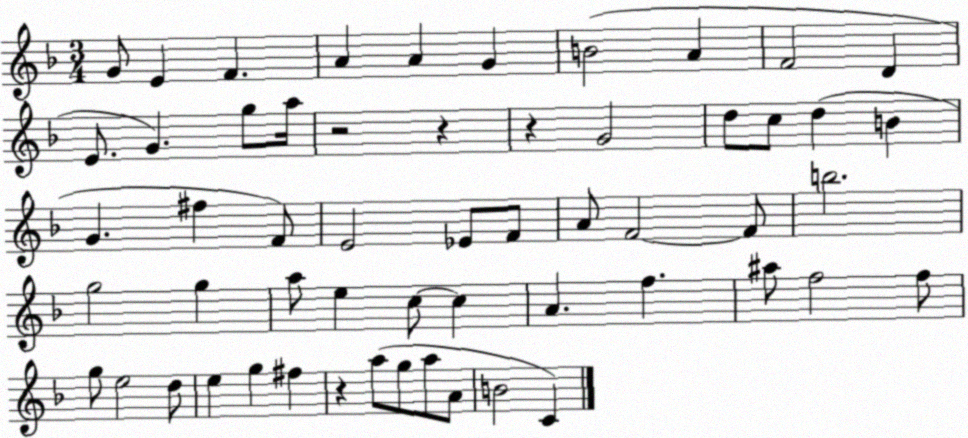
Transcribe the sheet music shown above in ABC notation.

X:1
T:
M:3/4
L:1/8
K:F
G E2 F3 | A2 A2 G2 | (=B4 A2 | F4 D2 |
E3/2 G3) g a/2 | z4 z2 | z2 G4 | d c (d2 =B2 |
G3 ^f2 =F) | E4 _E F | A F4- F | =b6 |
g4 g2 | a e2 c- c2 | A3 f3 | ^a f4 f |
g e4 d | e2 g2 ^f2 | z2 (a g a A | =B4 C2) |]